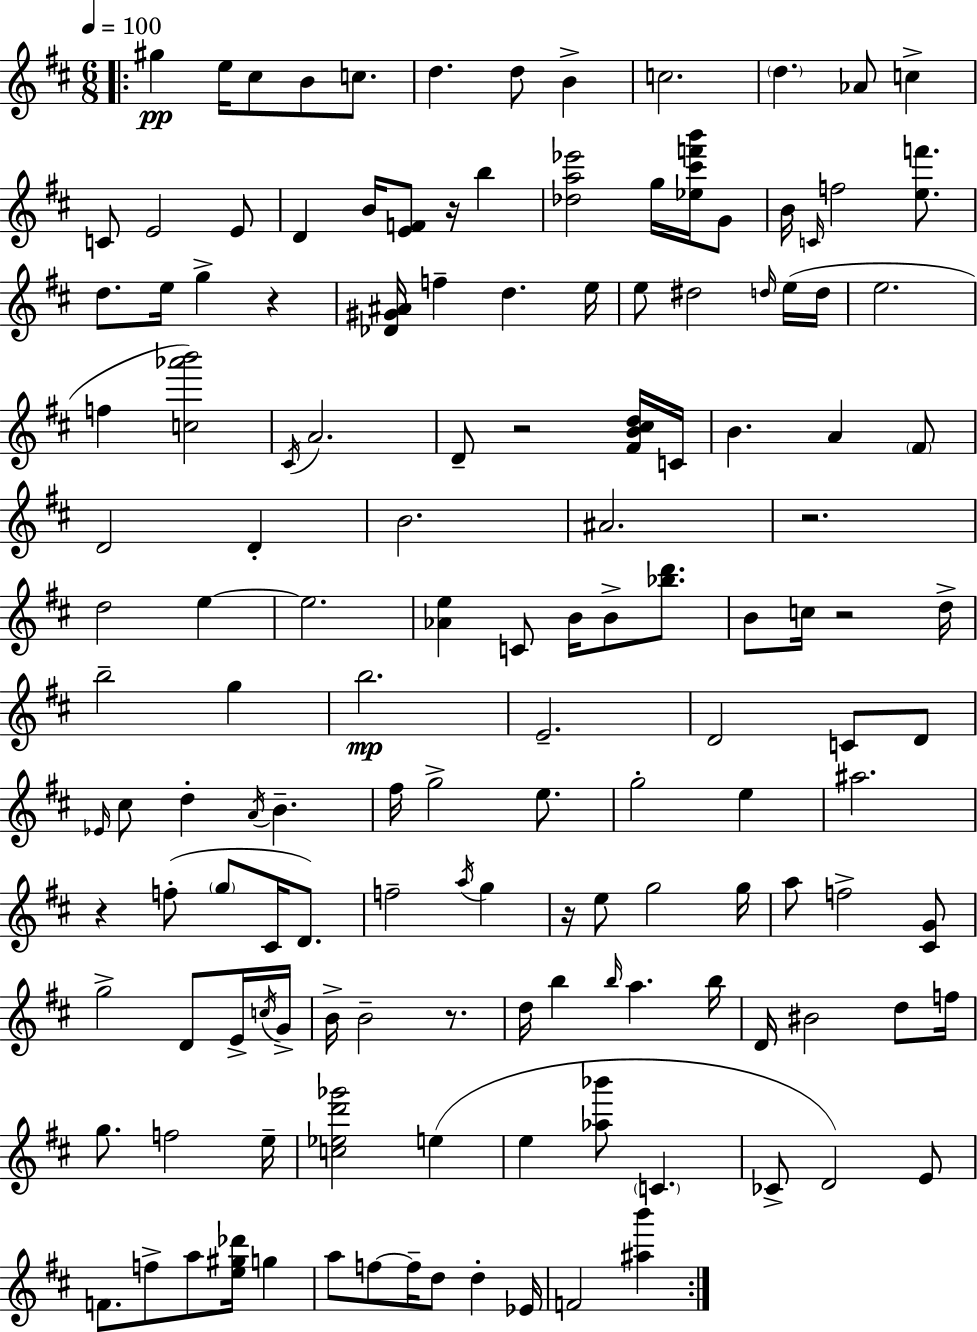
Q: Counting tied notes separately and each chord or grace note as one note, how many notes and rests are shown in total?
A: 144